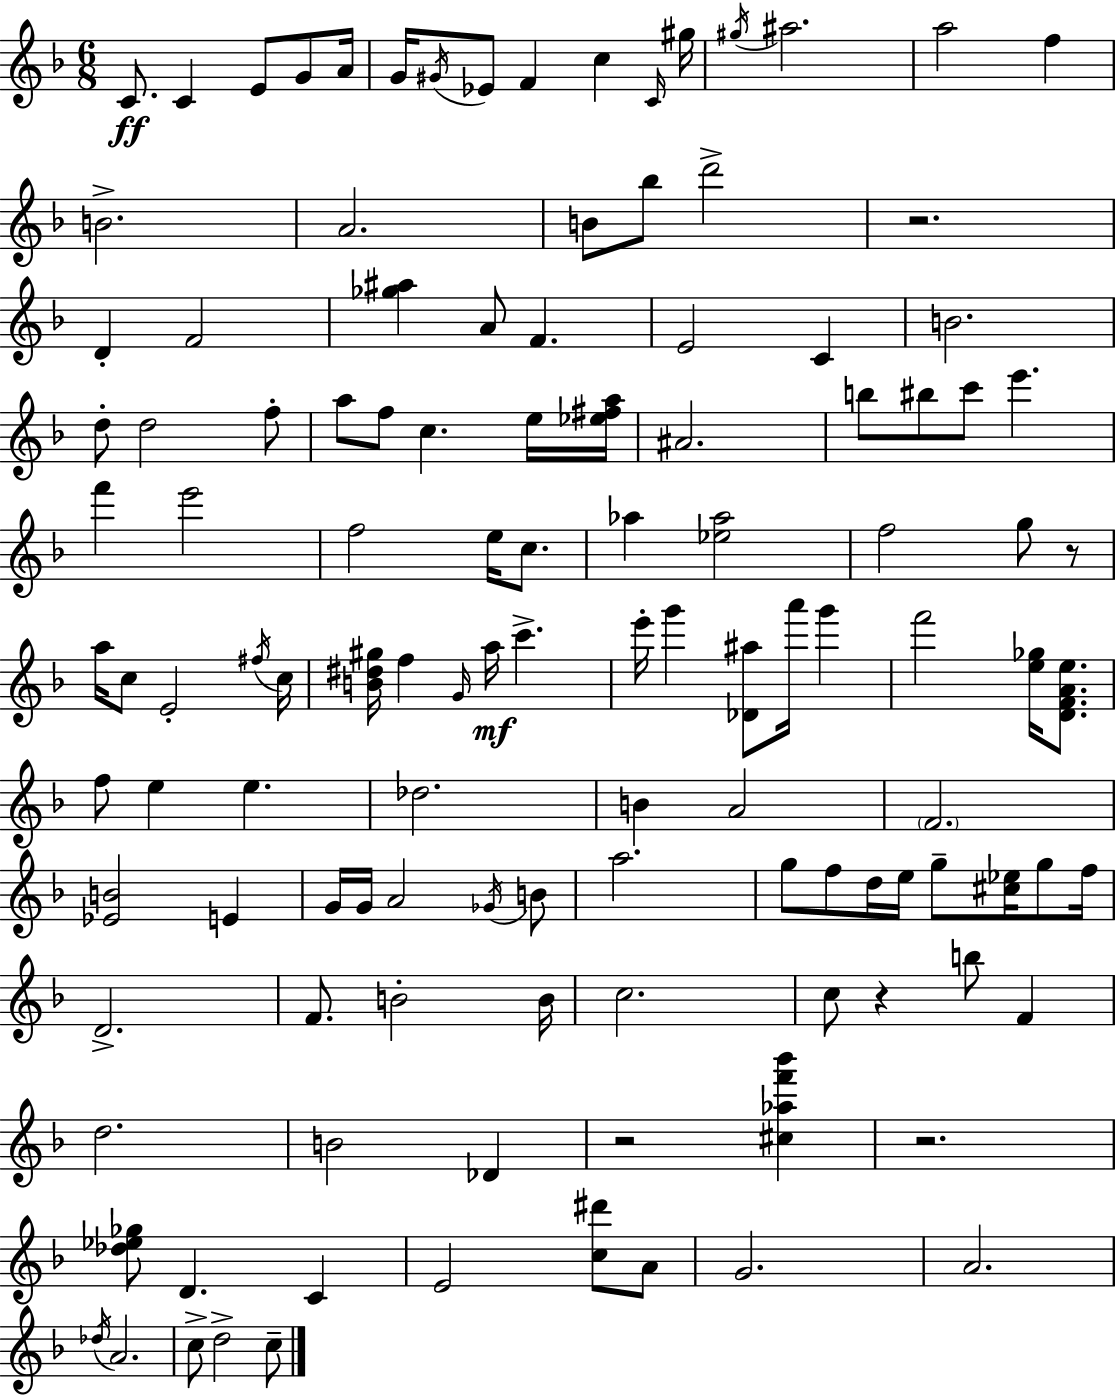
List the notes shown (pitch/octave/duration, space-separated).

C4/e. C4/q E4/e G4/e A4/s G4/s {G#4/s} Eb4/e F4/q C5/q {C4/s} G#5/s {G#5/s} A#5/h. A5/h F5/q B4/h. A4/h. B4/e Bb5/e D6/h R/h. D4/q F4/h [Gb5,A#5]/q A4/e F4/q. E4/h C4/q B4/h. D5/e D5/h F5/e A5/e F5/e C5/q. E5/s [Eb5,F#5,A5]/s A#4/h. B5/e B#5/e C6/e E6/q. F6/q E6/h F5/h E5/s C5/e. Ab5/q [Eb5,Ab5]/h F5/h G5/e R/e A5/s C5/e E4/h {F#5/s} C5/s [B4,D#5,G#5]/s F5/q {G4/s} A5/s C6/q. E6/s G6/q [Db4,A#5]/e A6/s G6/q F6/h [E5,Gb5]/s [D4,F4,A4,E5]/e. F5/e E5/q E5/q. Db5/h. B4/q A4/h F4/h. [Eb4,B4]/h E4/q G4/s G4/s A4/h {Gb4/s} B4/e A5/h. G5/e F5/e D5/s E5/s G5/e [C#5,Eb5]/s G5/e F5/s D4/h. F4/e. B4/h B4/s C5/h. C5/e R/q B5/e F4/q D5/h. B4/h Db4/q R/h [C#5,Ab5,F6,Bb6]/q R/h. [Db5,Eb5,Gb5]/e D4/q. C4/q E4/h [C5,D#6]/e A4/e G4/h. A4/h. {Db5/s} A4/h. C5/e D5/h C5/e